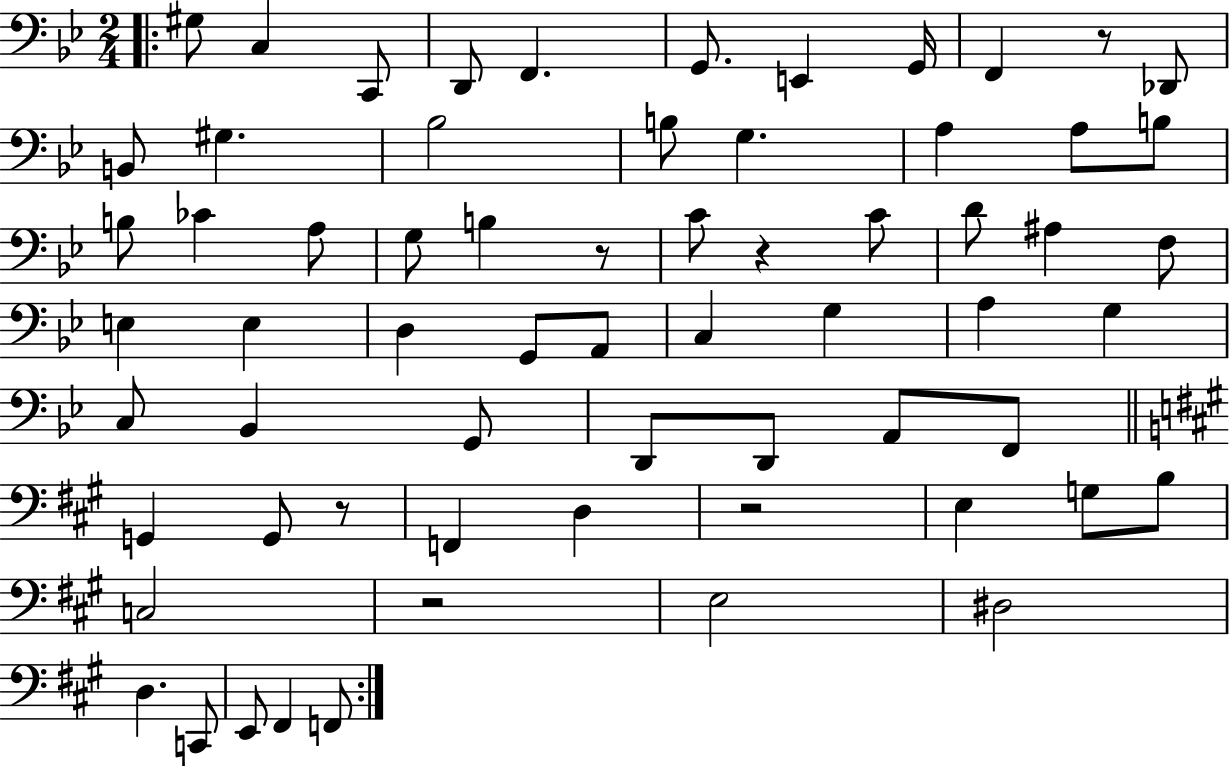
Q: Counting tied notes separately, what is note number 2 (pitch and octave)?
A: C3